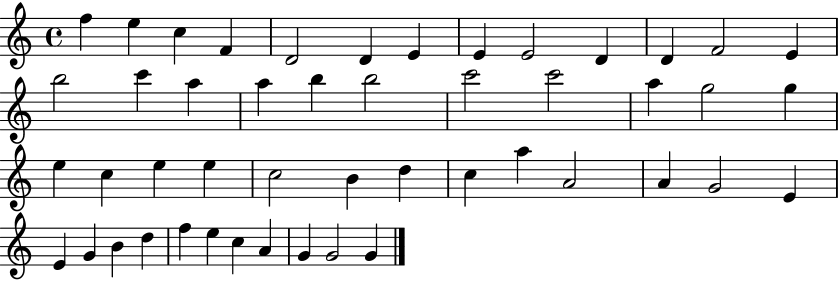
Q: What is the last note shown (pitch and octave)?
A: G4